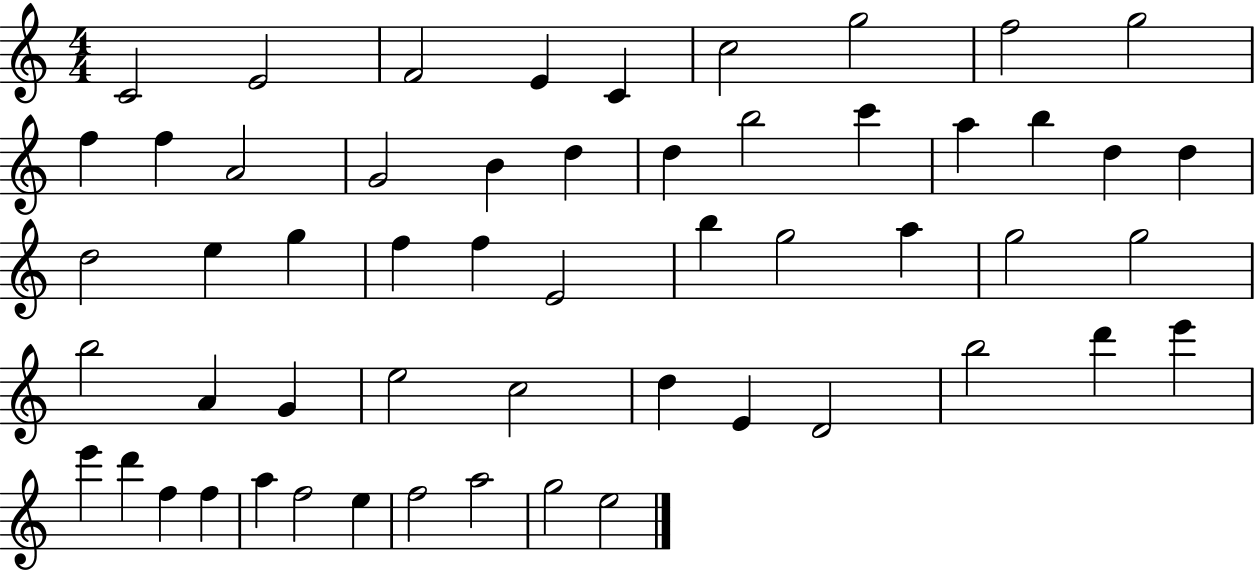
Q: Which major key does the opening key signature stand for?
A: C major